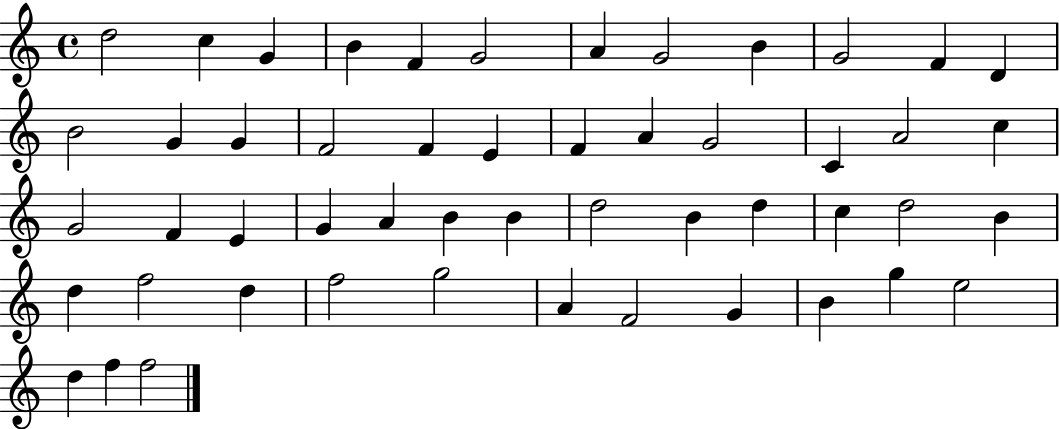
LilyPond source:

{
  \clef treble
  \time 4/4
  \defaultTimeSignature
  \key c \major
  d''2 c''4 g'4 | b'4 f'4 g'2 | a'4 g'2 b'4 | g'2 f'4 d'4 | \break b'2 g'4 g'4 | f'2 f'4 e'4 | f'4 a'4 g'2 | c'4 a'2 c''4 | \break g'2 f'4 e'4 | g'4 a'4 b'4 b'4 | d''2 b'4 d''4 | c''4 d''2 b'4 | \break d''4 f''2 d''4 | f''2 g''2 | a'4 f'2 g'4 | b'4 g''4 e''2 | \break d''4 f''4 f''2 | \bar "|."
}